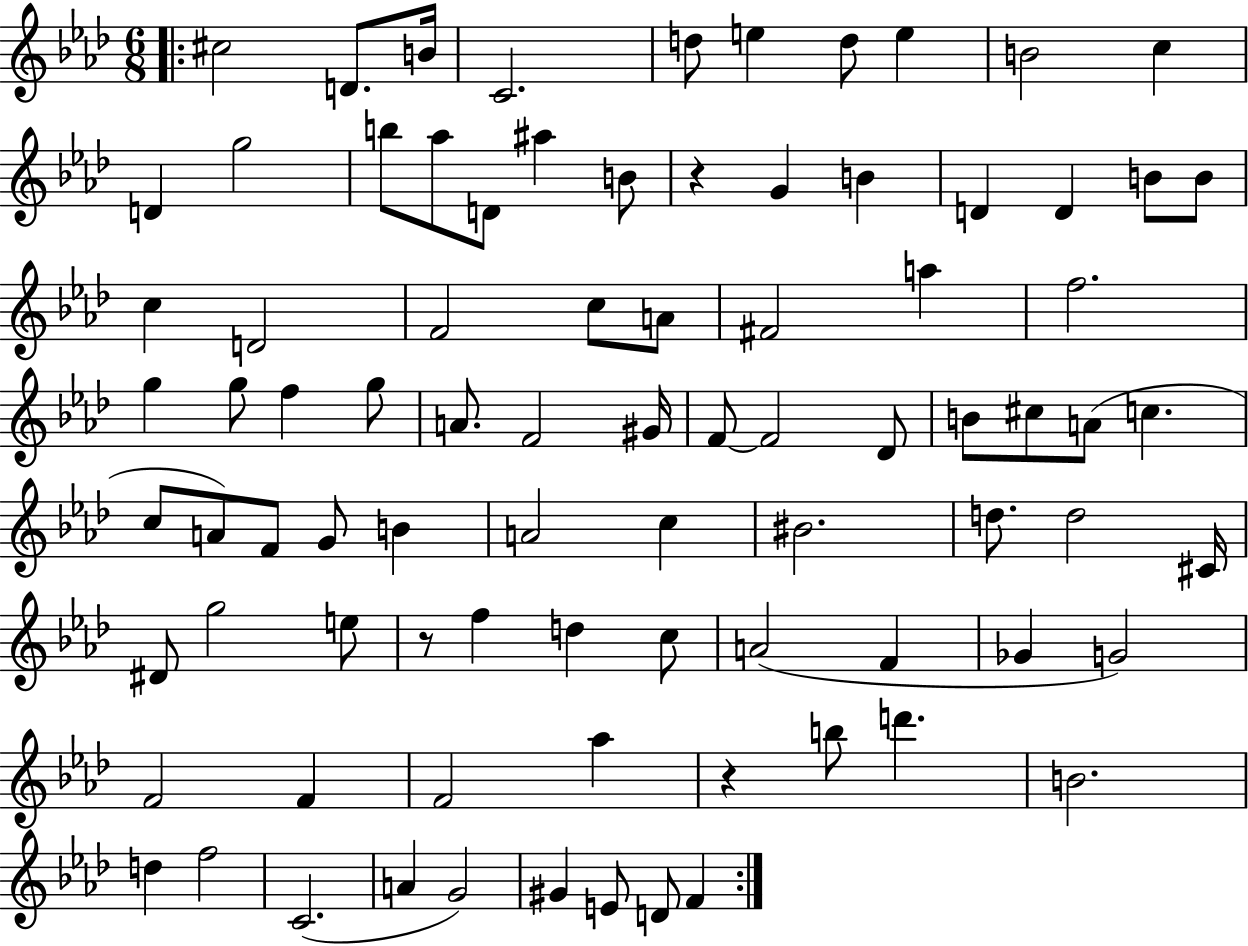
C#5/h D4/e. B4/s C4/h. D5/e E5/q D5/e E5/q B4/h C5/q D4/q G5/h B5/e Ab5/e D4/e A#5/q B4/e R/q G4/q B4/q D4/q D4/q B4/e B4/e C5/q D4/h F4/h C5/e A4/e F#4/h A5/q F5/h. G5/q G5/e F5/q G5/e A4/e. F4/h G#4/s F4/e F4/h Db4/e B4/e C#5/e A4/e C5/q. C5/e A4/e F4/e G4/e B4/q A4/h C5/q B#4/h. D5/e. D5/h C#4/s D#4/e G5/h E5/e R/e F5/q D5/q C5/e A4/h F4/q Gb4/q G4/h F4/h F4/q F4/h Ab5/q R/q B5/e D6/q. B4/h. D5/q F5/h C4/h. A4/q G4/h G#4/q E4/e D4/e F4/q